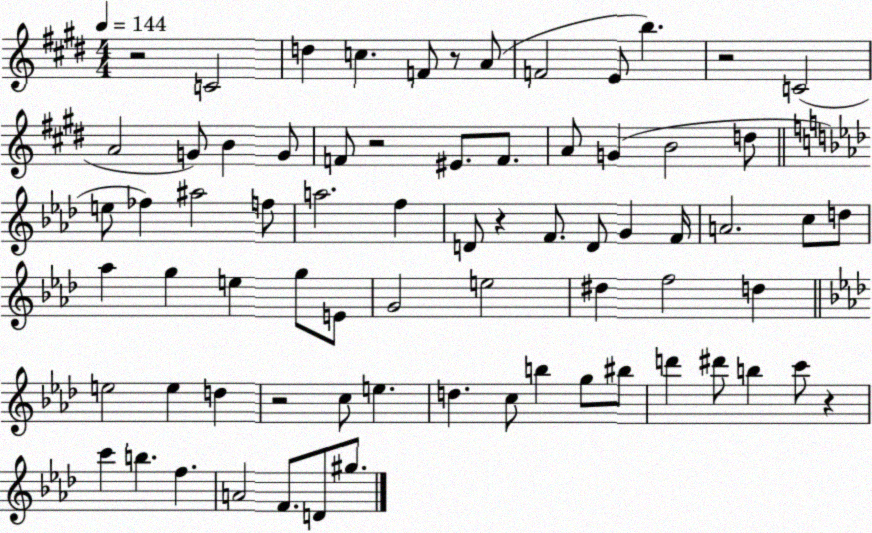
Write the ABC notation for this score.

X:1
T:
M:4/4
L:1/8
Q:1/4=144
K:E
z4 =C4 | =d2 =c3 =F z (A | =F4 E b3) | z4 (=C4 |
A4 =G) B2 =G | =F z4 ^E3/2 =F3/2 | A (=G2 B4 =d ||
K:Ab
=e _f2) ^a4 =f | =a6 f2 | =D z2 F3/2 =D G2 F/2 | =A6 c =d |
a2 g2 =e2 g =E | G4 =e4 | ^d2 f4 =d2 ||
K:Ab
=e4 =e2 =d2 | z4 c =e3 | =d3 c =b2 g ^b | =d'2 ^d' =b2 c' z2 |
c'2 =b3 f3 | =A4 F3/2 =D ^g3/2 |]